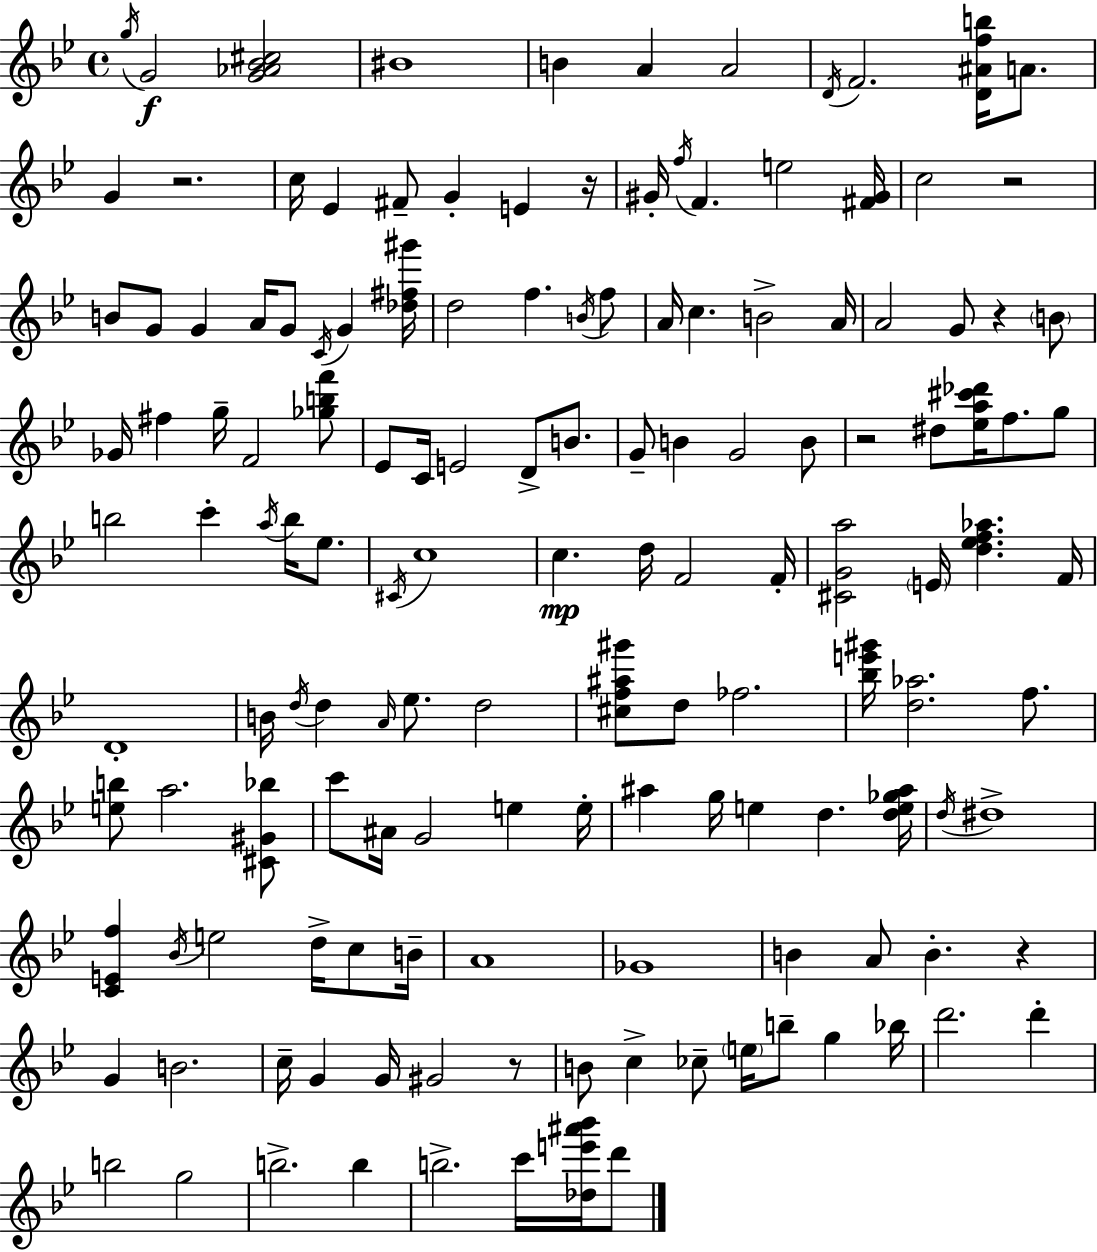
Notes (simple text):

{G5/s} G4/h [G4,Ab4,Bb4,C#5]/h B#4/w B4/q A4/q A4/h {D4/s} F4/h. [D4,A#4,F5,B5]/s A4/e. G4/q R/h. C5/s Eb4/q F#4/e G4/q E4/q R/s G#4/s {F5/s} F4/q. E5/h [F#4,G#4]/s C5/h R/h B4/e G4/e G4/q A4/s G4/e {C4/s} G4/q [Db5,F#5,G#6]/s D5/h F5/q. {B4/s} F5/e A4/s C5/q. B4/h A4/s A4/h G4/e R/q B4/e Gb4/s F#5/q G5/s F4/h [Gb5,B5,F6]/e Eb4/e C4/s E4/h D4/e B4/e. G4/e B4/q G4/h B4/e R/h D#5/e [Eb5,A5,C#6,Db6]/s F5/e. G5/e B5/h C6/q {A5/s} B5/s Eb5/e. {C#4/s} C5/w C5/q. D5/s F4/h F4/s [C#4,G4,A5]/h E4/s [D5,Eb5,F5,Ab5]/q. F4/s D4/w B4/s {D5/s} D5/q {A4/s} Eb5/e. D5/h [C#5,F5,A#5,G#6]/e D5/e Fb5/h. [Bb5,E6,G#6]/s [D5,Ab5]/h. F5/e. [E5,B5]/e A5/h. [C#4,G#4,Bb5]/e C6/e A#4/s G4/h E5/q E5/s A#5/q G5/s E5/q D5/q. [D5,E5,Gb5,A#5]/s {D5/s} D#5/w [C4,E4,F5]/q {Bb4/s} E5/h D5/s C5/e B4/s A4/w Gb4/w B4/q A4/e B4/q. R/q G4/q B4/h. C5/s G4/q G4/s G#4/h R/e B4/e C5/q Cb5/e E5/s B5/e G5/q Bb5/s D6/h. D6/q B5/h G5/h B5/h. B5/q B5/h. C6/s [Db5,E6,A#6,Bb6]/s D6/e